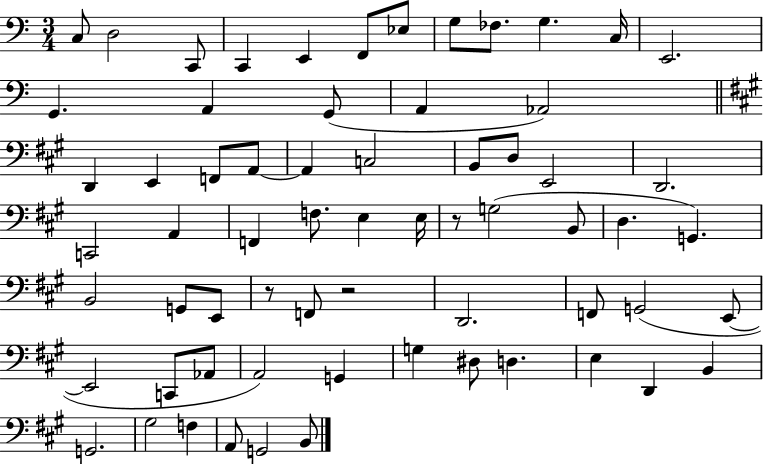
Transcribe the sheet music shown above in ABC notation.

X:1
T:
M:3/4
L:1/8
K:C clef=bass
C, D,4 C,, | C,,2 E,,2 F,, _E, | G, _F,3/2 G,3 C,/2 | E,,6 |
G,,3 A,,2 (G,, | A,,2 _A,,4) ||
K:A clef=bass
D,,2 E,,2 =F,, A,,- | A,,2 =C,4 | B,, D, E,,4 | D,,6 |
=C,,4 A,,2 | =F,,2 =F,3/2 E,2 E,/2 | z (=G,4 B,, | D,3 =G,,3) |
B,,4 =G,, E,, | z =F,, z4 | D,,6 | =F,, (=G,,4 E,,- |
E,,4 =C,, _A,, | A,,4) =G,,2 | =G,2 ^D, =D,3 | E,2 D,,2 B,,2 |
=G,,6 | G,4 =F,2 | A,, =G,,4 B,, |]